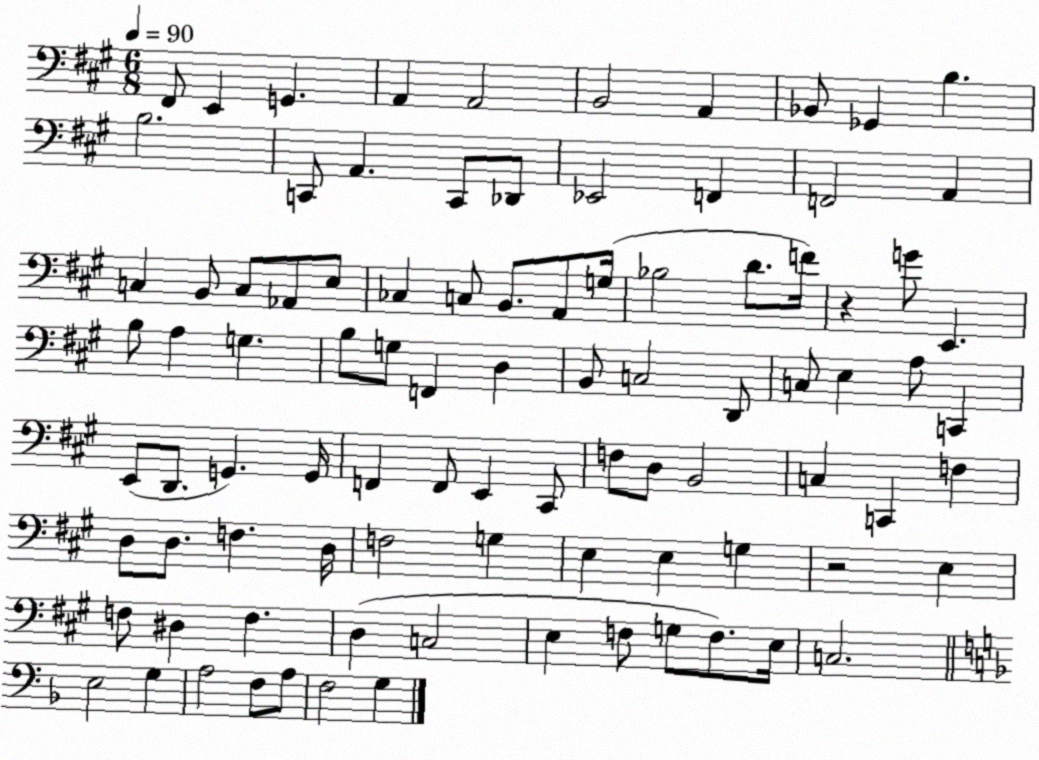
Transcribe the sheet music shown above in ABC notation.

X:1
T:
M:6/8
L:1/8
Q:1/4=90
K:A clef=bass
F,, E,,2 =G,,3 | A,,2 A,,4 | B,,4 A,,2 | _B,, _G,,2 =B,3 |
B,6 | =C,, A,,3 =C,, _D,, | _E,,4 =F,,2 | =F,,4 A,,2 |
=C,2 B,, =C, _A,, E, | _C,2 =C, B,,3/2 A,, (=G,/2 | _B,4 D3/2 =F/2) | z2 =G E,,3 |
B, A,2 =G,3 | B, =G, =F,,2 D,2 | B,, =C,4 D,, | =C, E,2 A, =C,,2 |
(E,, D,,3/2 =G,,3) =G,,/2 | =F,,2 =F,, E,,2 C,, | =F, D, B,,4 | =C,2 =C,,2 =F,2 |
D, D,3/2 =F,3 D,/2 | =F,4 =G,2 | E,2 E,2 =G,2 | z4 E,2 |
=F, ^D,2 =F,3 | (D,2 =C,4 | E,2 =F, =G, =F,3/2) E,/2 | =C,6 ||
K:F clef=bass
E,4 G,2 | A,4 F, A, | F,4 G,2 |]